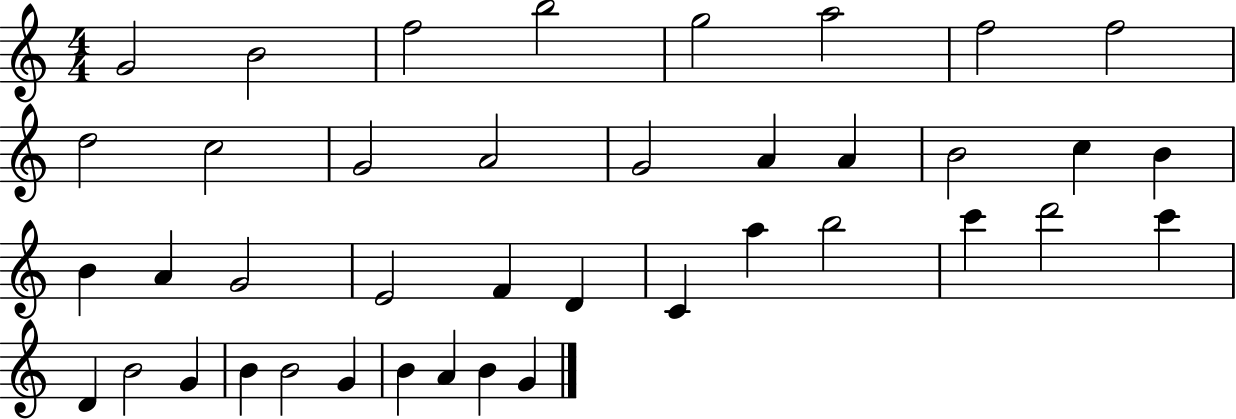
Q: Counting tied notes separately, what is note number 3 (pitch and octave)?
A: F5